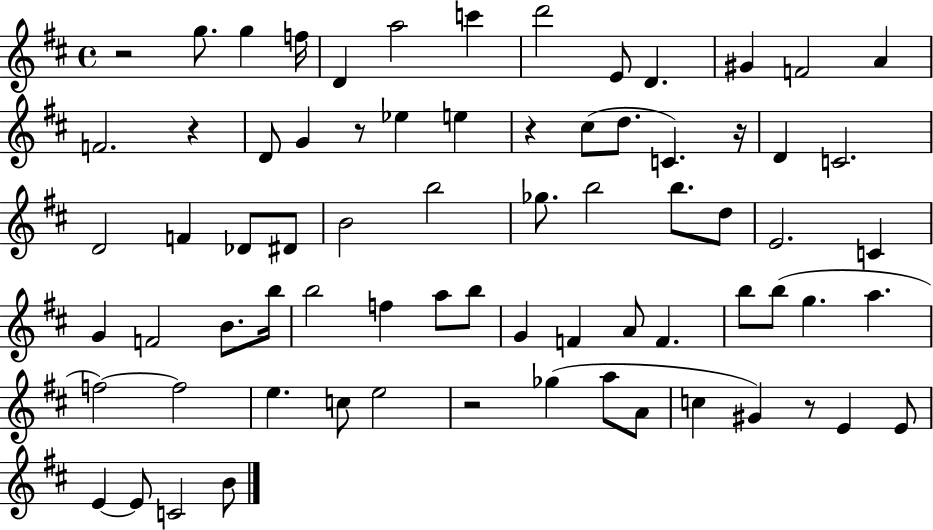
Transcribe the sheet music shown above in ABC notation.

X:1
T:
M:C
L:1/8
K:D
z4 g3/2 g2 =f/2 | D2 a4 =c'2 | d'4 E D3 | ^G2 =F4 A2 |
=F6 z2 | D G2 z _e2 =e2 | z2 (c d3/2 =C3) z/2 | D2 =C6 |
D4 =F2 _D ^D | B4 b4 | _g3/2 b4 b3/2 d | E6 =C2 |
G2 =F4 B3/2 b/2 | b4 =f2 a b | G2 =F2 A =F3 | b (b g3 a3 |
=f4-) =f4 | e3 =c e4 | z4 (_g2 a A | =c2 ^G2) z E2 E |
E2- E =C4 B |]